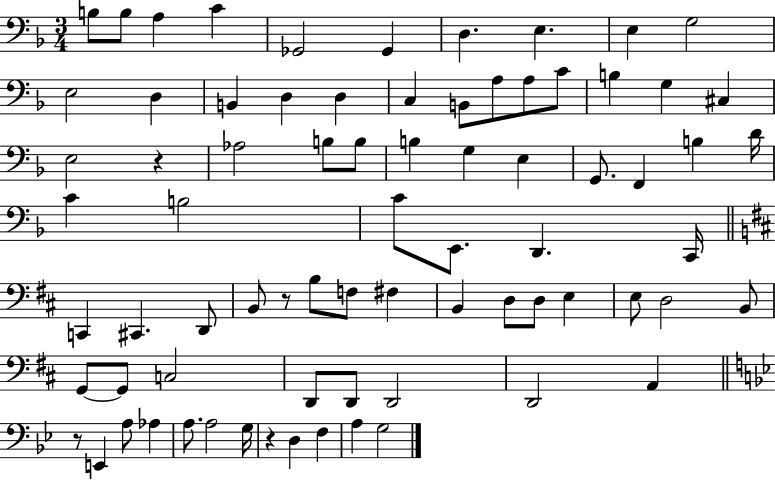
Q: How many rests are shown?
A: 4